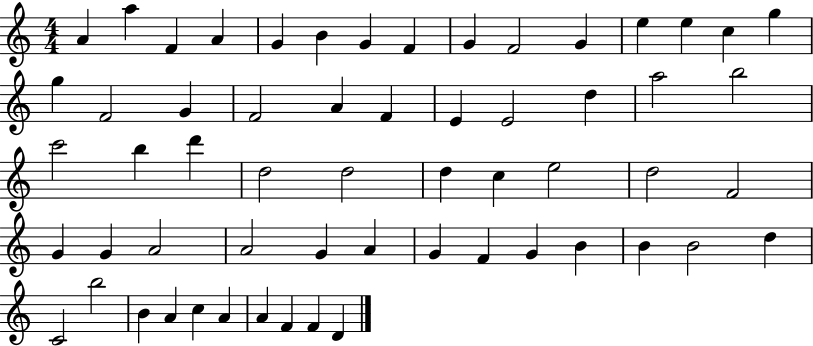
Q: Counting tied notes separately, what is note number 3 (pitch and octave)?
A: F4